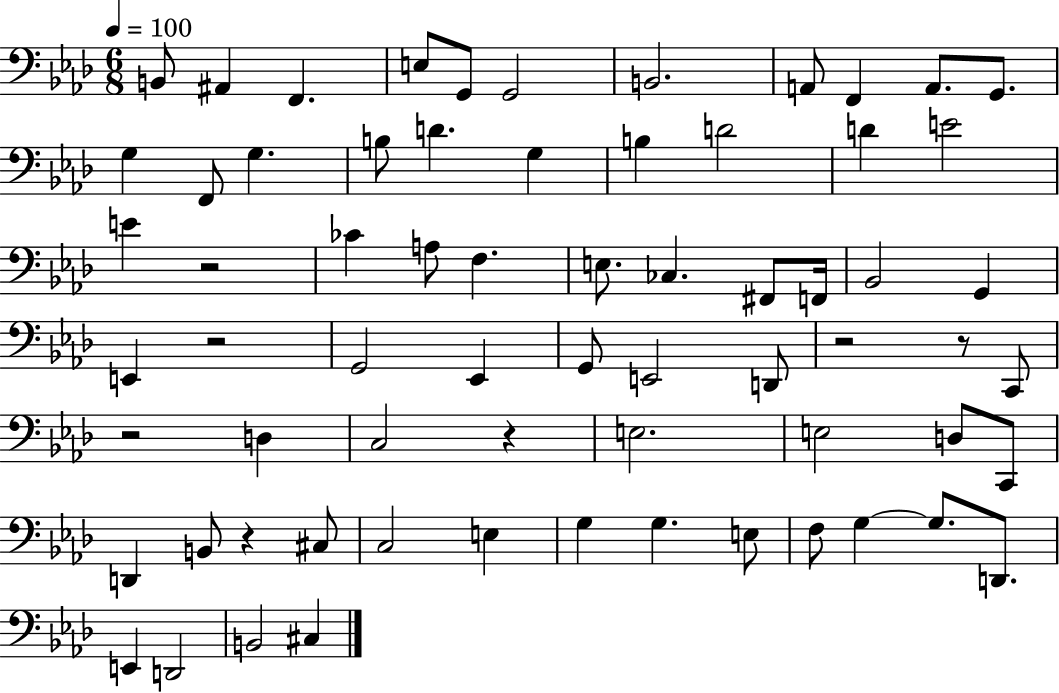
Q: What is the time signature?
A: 6/8